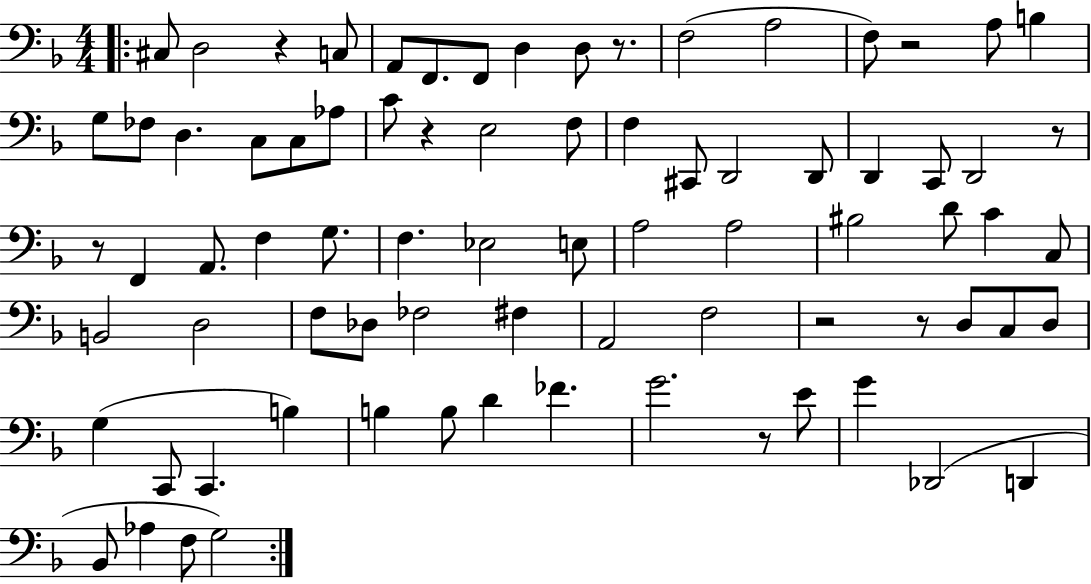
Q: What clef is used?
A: bass